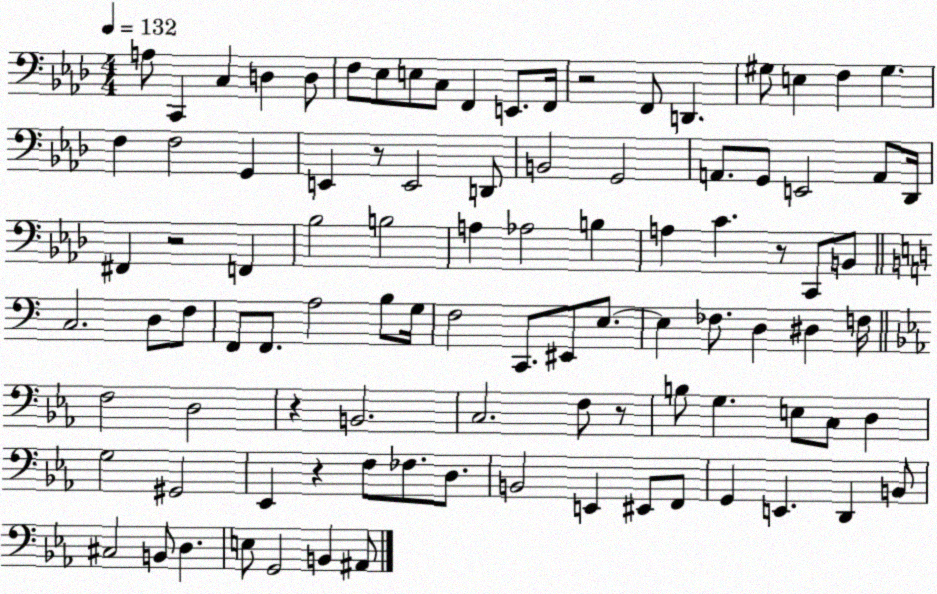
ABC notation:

X:1
T:
M:4/4
L:1/8
Q:1/4=132
K:Ab clef=bass
=A, C,,2 C,2 =D,2 =D, | F, E, =E, C, F,,2 =E,,3/2 F,,/2 | z4 F,, =D,,3 | ^G, =E,2 F,2 ^G,3 |
F,2 F,4 G,,2 | =E,,2 z =E,,4 =D,, | =B,,4 G,,4 | =A,,3/2 G,, =E,,4 =A,, D,,/2 |
^F,,2 z4 =F,,2 | B,4 =B,4 | =A,2 _A,4 =B,2 | =A,2 C3 z C,, =B,, ||
K:C clef=bass
C,6 D, F, | F,, F,,3/2 A,4 B, G,/2 | F,4 C,,3/2 ^E,, =E,3/2- | E,2 _F,3/2 D,2 ^D,2 =F,/2 ||
K:Cm clef=bass
F,4 D,4 | z2 =B,,6 | C,6 F, z | =B, G,3 =E, C, D,2 |
G,4 ^G,,4 | E,,2 z2 F, _F,3/2 D,3/2 | =B,,4 =E,,2 ^E,, F,, | G,,2 =E,,3 D,,2 =B,, |
^C,4 =B,, D,3 | =E, G,,4 =B,,2 ^A,, |]